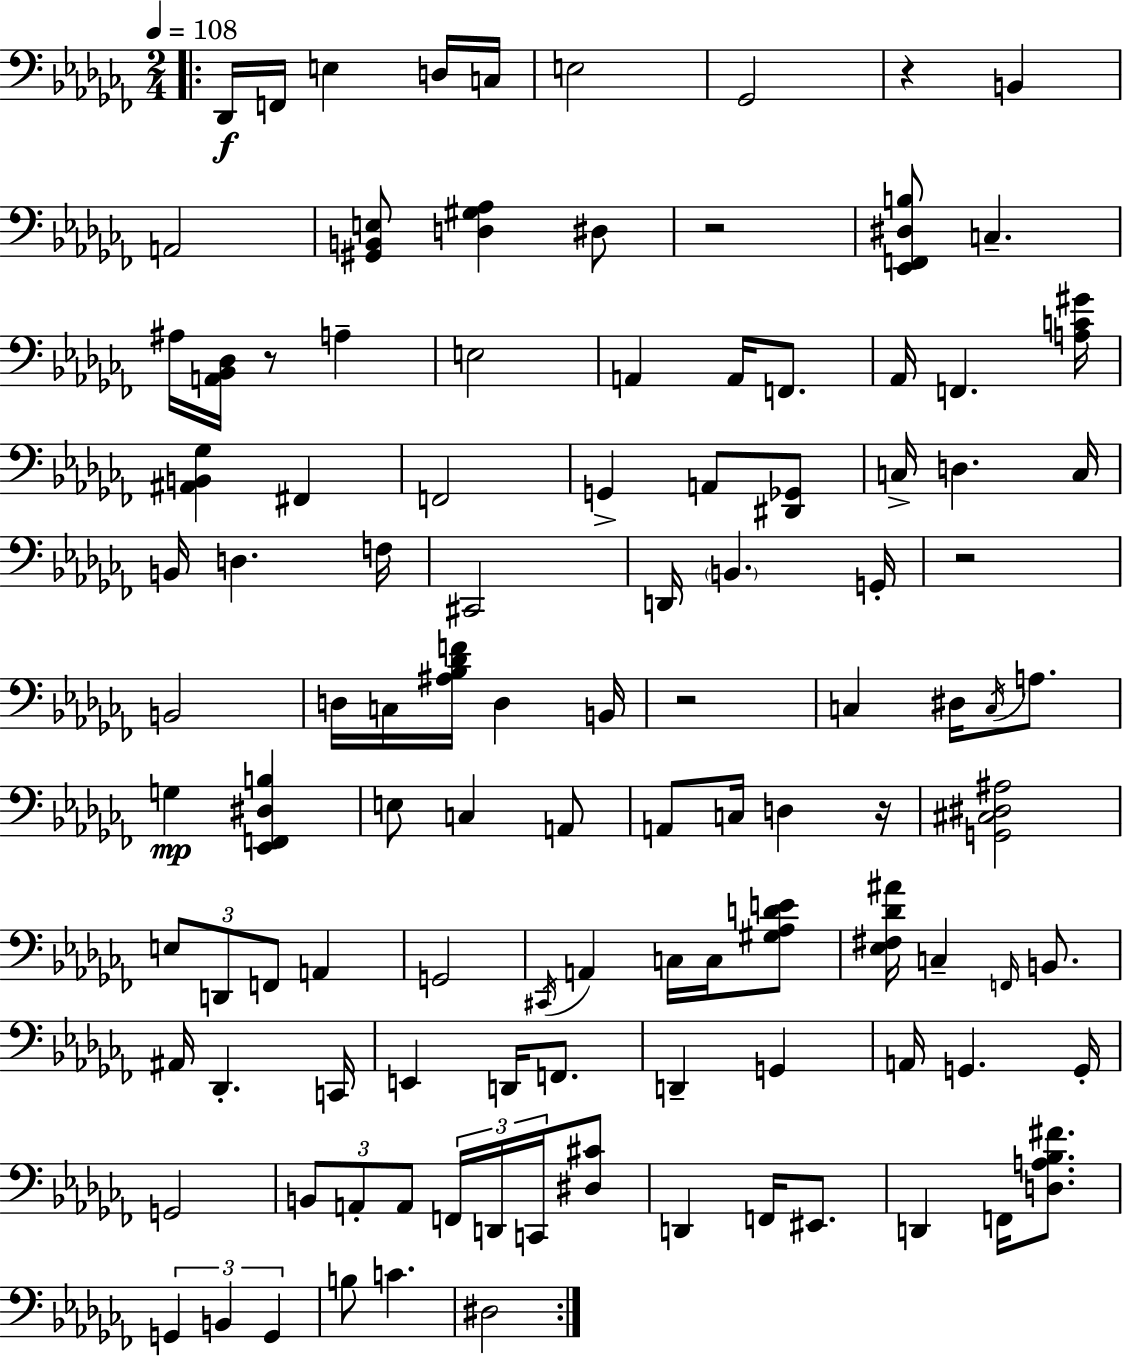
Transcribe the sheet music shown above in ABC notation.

X:1
T:
M:2/4
L:1/8
Q:1/4=108
K:Abm clef=bass
|: !f!D,,/2 =F,,/2 =E,2 =D,/2 =C,/2 | =E,4 | G,,4 | z2 =B,,2 |
=A,,4 | [^G,,=B,,=E,] [=D,^G,A,]2 ^D, | z4 | [E,,=F,,^D,=B,] !tenuto!=C,3 |
^A,/2 [=A,,B,,D,]/2 z !tenuto!=A,2 | =E,4 | =A,,2 =A,,/2 =F,,3/2 | A,,/2 =F,,3 [=A,=C^G]/2 |
[^A,,=B,,G,]2 ^F,,2 | =F,,4 | !accent!=G,,2 =A,, [^D,,_G,,] | !accent!=C,/2 =D,3 =C,/2 |
=B,,/2 =D,3 =F,/2 | ^C,,4 | =D,,/2 =B,,3 .=G,,/2 | z4 |
=B,,4 | =D,/2 =C,/2 [^A,B,_D=F]/2 =D,2 =B,,/2 | z4 | =C,2 ^D,/2 {/=C,/2} =A,3/2 |
!mp!=G,2 [E,,=F,,^D,=B,]2 | =E, =C,2 =A,, | =A,, =C,/2 =D,2 z/2 | [=G,,^C,^D,^A,]4 |
(3=E, =D,, =F,, =A,,2 | =G,,4 | {/^C,,/2} =A,,2 =C,/2 =C,/2 [^G,_A,=D=E] | [E,^F,D^A]/2 !tenuto!=C,2 {=F,,/2} =B,,3/2 |
^A,,/2 .D,,3 =C,,/2 | =E,,2 =D,,/2 =F,,3/2 | !tenuto!=D,,2 =G,,2 | =A,,/2 =G,,3 .=G,,/2 |
=G,,4 | (3=B,, .=A,, =A,, (3=F,,/2 =D,,/2 =C,,/2 [^D,^C] | =D,,2 =F,,/2 ^E,,3/2 | =D,,2 =F,,/2 [=D,=A,B,^F]3/2 |
(3=G,,2 =B,,2 =G,,2 | =B, =C3 | ^D,4 :|